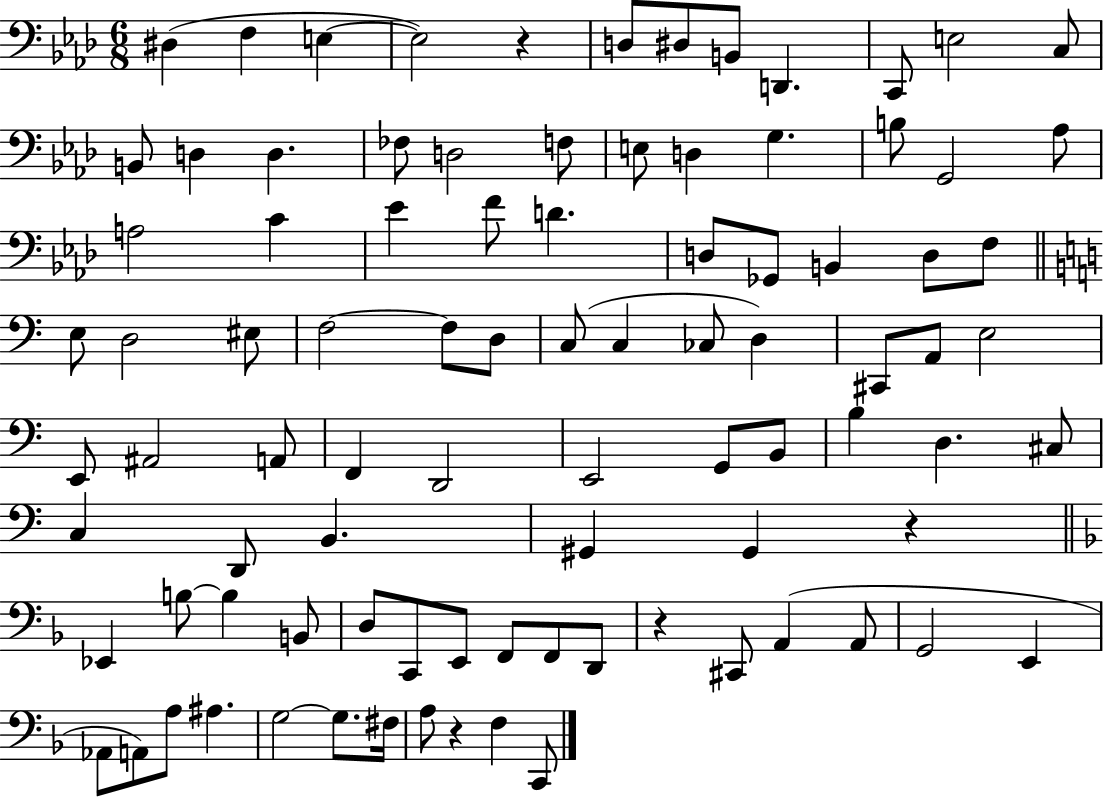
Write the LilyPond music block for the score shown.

{
  \clef bass
  \numericTimeSignature
  \time 6/8
  \key aes \major
  dis4( f4 e4~ | e2) r4 | d8 dis8 b,8 d,4. | c,8 e2 c8 | \break b,8 d4 d4. | fes8 d2 f8 | e8 d4 g4. | b8 g,2 aes8 | \break a2 c'4 | ees'4 f'8 d'4. | d8 ges,8 b,4 d8 f8 | \bar "||" \break \key c \major e8 d2 eis8 | f2~ f8 d8 | c8( c4 ces8 d4) | cis,8 a,8 e2 | \break e,8 ais,2 a,8 | f,4 d,2 | e,2 g,8 b,8 | b4 d4. cis8 | \break c4 d,8 b,4. | gis,4 gis,4 r4 | \bar "||" \break \key f \major ees,4 b8~ b4 b,8 | d8 c,8 e,8 f,8 f,8 d,8 | r4 cis,8 a,4( a,8 | g,2 e,4 | \break aes,8 a,8) a8 ais4. | g2~ g8. fis16 | a8 r4 f4 c,8 | \bar "|."
}